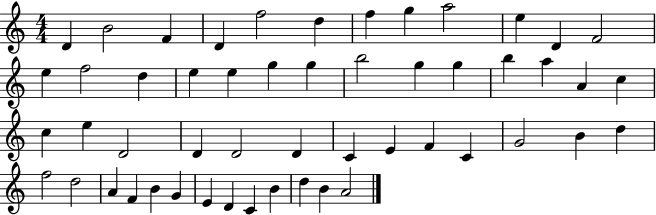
{
  \clef treble
  \numericTimeSignature
  \time 4/4
  \key c \major
  d'4 b'2 f'4 | d'4 f''2 d''4 | f''4 g''4 a''2 | e''4 d'4 f'2 | \break e''4 f''2 d''4 | e''4 e''4 g''4 g''4 | b''2 g''4 g''4 | b''4 a''4 a'4 c''4 | \break c''4 e''4 d'2 | d'4 d'2 d'4 | c'4 e'4 f'4 c'4 | g'2 b'4 d''4 | \break f''2 d''2 | a'4 f'4 b'4 g'4 | e'4 d'4 c'4 b'4 | d''4 b'4 a'2 | \break \bar "|."
}